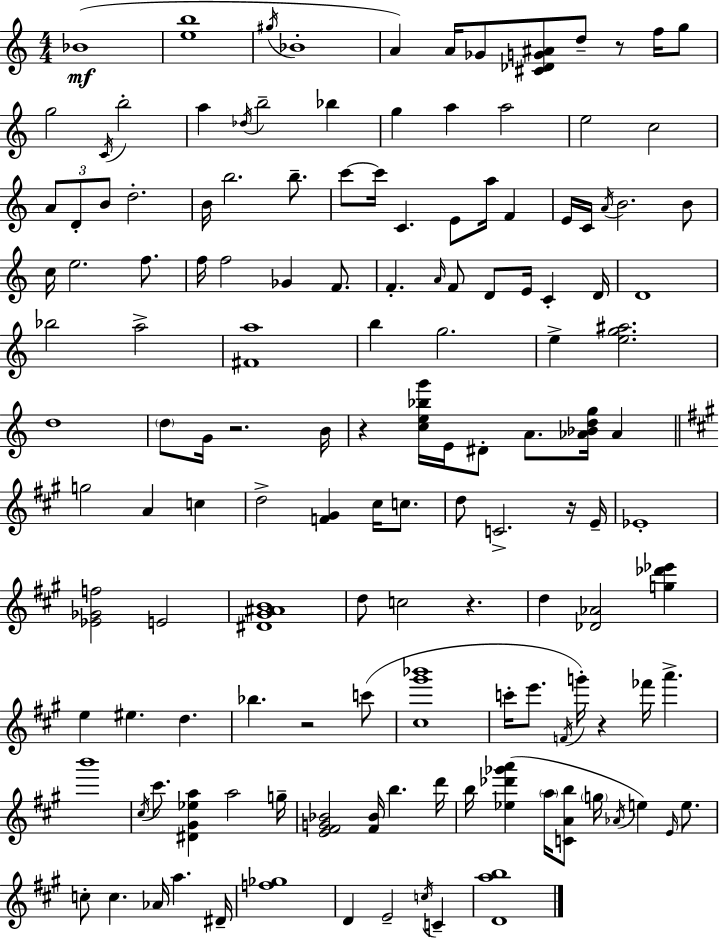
{
  \clef treble
  \numericTimeSignature
  \time 4/4
  \key a \minor
  bes'1(\mf | <e'' b''>1 | \acciaccatura { gis''16 } bes'1-. | a'4) a'16 ges'8 <cis' des' g' ais'>8 d''8-- r8 f''16 g''8 | \break g''2 \acciaccatura { c'16 } b''2-. | a''4 \acciaccatura { des''16 } b''2-- bes''4 | g''4 a''4 a''2 | e''2 c''2 | \break \tuplet 3/2 { a'8 d'8-. b'8 } d''2.-. | b'16 b''2. b''8.-- | c'''8~ c'''16 c'4. e'8 a''16 f'4 | e'16 c'16 \acciaccatura { a'16 } b'2. b'8 | \break c''16 e''2. f''8. | f''16 f''2 ges'4 f'8. | f'4.-. \grace { a'16 } f'8 d'8 e'16 c'4-. d'16 | d'1 | \break bes''2 a''2-> | <fis' a''>1 | b''4 g''2. | e''4-> <e'' g'' ais''>2. | \break d''1 | \parenthesize d''8 g'16 r2. b'16 | r4 <c'' e'' bes'' g'''>16 e'16 dis'8-. a'8. <aes' bes' d'' g''>16 aes'4 | \bar "||" \break \key a \major g''2 a'4 c''4 | d''2-> <f' gis'>4 cis''16 c''8. | d''8 c'2.-> r16 e'16-- | ees'1-. | \break <ees' ges' f''>2 e'2 | <dis' gis' ais' b'>1 | d''8 c''2 r4. | d''4 <des' aes'>2 <g'' des''' ees'''>4 | \break e''4 eis''4. d''4. | bes''4. r2 c'''8( | <cis'' gis''' bes'''>1 | c'''16-. e'''8. \acciaccatura { f'16 } g'''16-.) r4 fes'''16 a'''4.-> | \break b'''1 | \acciaccatura { cis''16 } cis'''8. <dis' gis' ees'' a''>4 a''2 g''16-- | <e' fis' g' bes'>2 <fis' bes'>16 b''4. d'''16 | b''16 <ees'' des''' ges''' a'''>4( \parenthesize a''16 <c' a' b''>8 \parenthesize g''16 \acciaccatura { aes'16 } e''4) \grace { e'16 } e''8. | \break c''8-. c''4. aes'16 a''4. dis'16-- | <f'' ges''>1 | d'4 e'2-- \acciaccatura { c''16 } c'4-- | <d' a'' b''>1 | \break \bar "|."
}